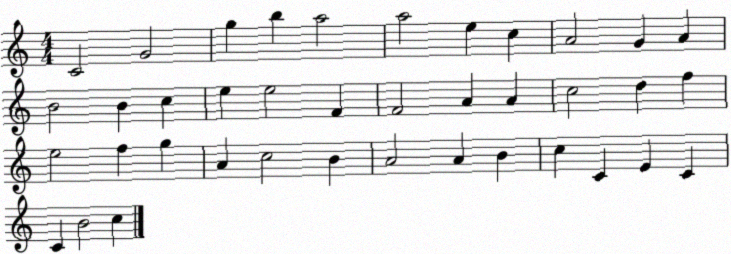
X:1
T:
M:4/4
L:1/8
K:C
C4 G4 | g2 b2 a4 | a4 e2 c2 | A4 G2 A2 |
B4 B2 c2 | e2 e4 F2 | F4 A2 A2 | c4 d2 f2 |
e4 f2 g2 | A2 c4 B2 | A4 A2 B2 | c2 C2 E2 C2 |
C2 B4 c2 |]